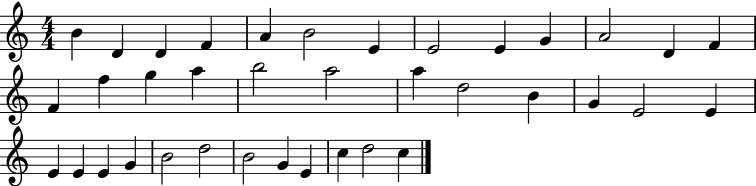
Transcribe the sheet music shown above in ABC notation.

X:1
T:
M:4/4
L:1/8
K:C
B2 D2 D2 F2 | A2 B4 E2 | E4 E2 G2 | A4 D2 F2 |
F2 f2 g2 a2 | b4 a4 | a2 d4 B2 | G2 E4 E2 |
E2 E2 E2 G2 | B4 d4 | B4 G2 E2 | c2 d4 c2 |]